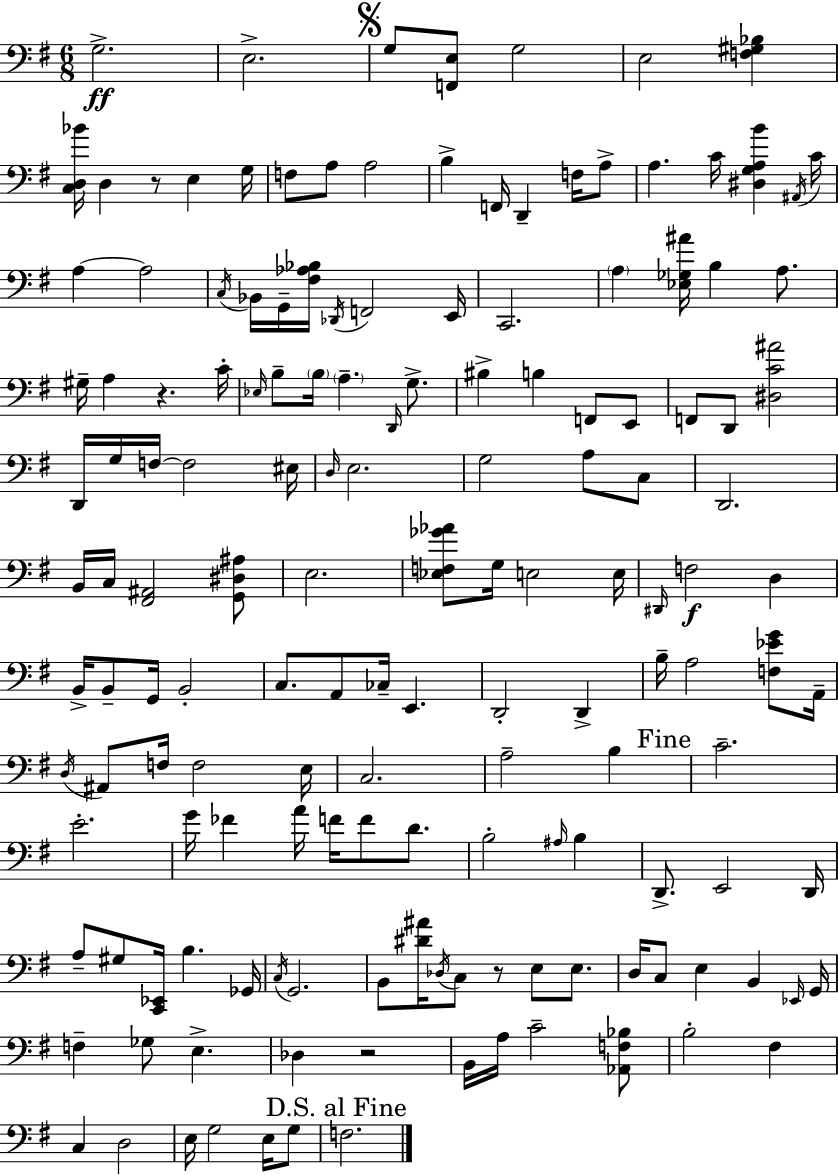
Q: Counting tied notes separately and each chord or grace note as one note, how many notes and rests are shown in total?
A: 153